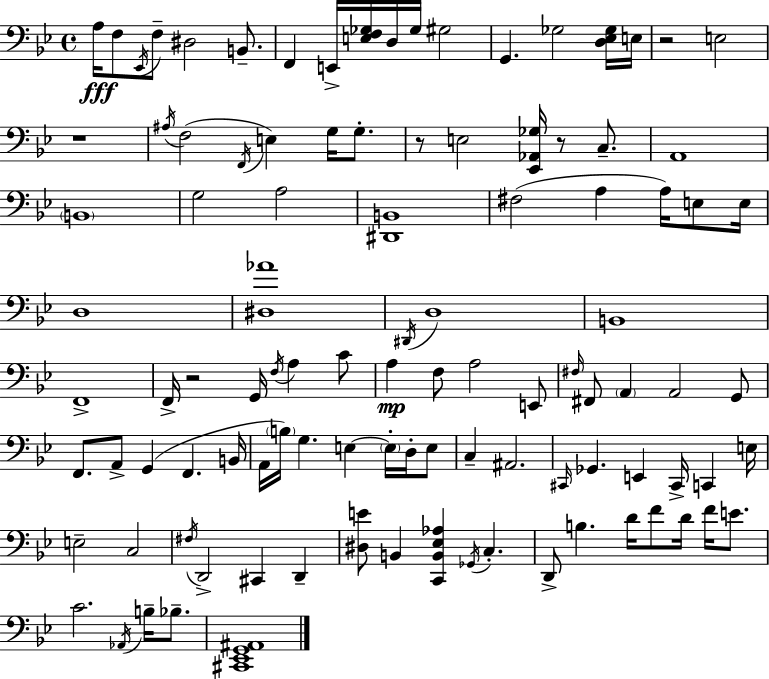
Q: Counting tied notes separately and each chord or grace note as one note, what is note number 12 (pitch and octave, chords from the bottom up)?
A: G#3